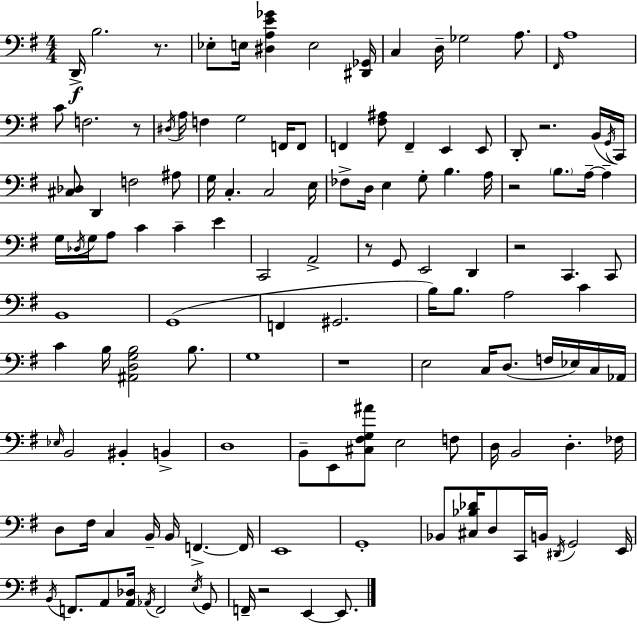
D2/s B3/h. R/e. Eb3/e E3/s [D#3,A3,E4,Gb4]/q E3/h [D#2,Gb2]/s C3/q D3/s Gb3/h A3/e. {F#2/s} A3/w C4/e F3/h. R/e {D#3/s} A3/s F3/q G3/h F2/s F2/e F2/q [F#3,A#3]/e F2/q E2/q E2/e D2/e R/h. B2/s {G2/s} C2/s [C#3,Db3]/e D2/q F3/h A#3/e G3/s C3/q. C3/h E3/s Fb3/e D3/s E3/q G3/e B3/q. A3/s R/h B3/e. A3/s A3/q G3/s {Db3/s} G3/s A3/e C4/q C4/q E4/q C2/h A2/h R/e G2/e E2/h D2/q R/h C2/q. C2/e B2/w G2/w F2/q G#2/h. B3/s B3/e. A3/h C4/q C4/q B3/s [A#2,D3,G3,B3]/h B3/e. G3/w R/w E3/h C3/s D3/e. F3/s Eb3/s C3/s Ab2/s {Eb3/s} B2/h B#2/q B2/q D3/w B2/e E2/e [C#3,F#3,G3,A#4]/e E3/h F3/e D3/s B2/h D3/q. Fb3/s D3/e F#3/s C3/q B2/s B2/s F2/q. F2/s E2/w G2/w Bb2/e [C#3,Bb3,Db4]/s D3/e C2/s B2/s {D#2/s} G2/h E2/s {B2/s} F2/e. A2/e [A2,Db3]/s {Ab2/s} F2/h {E3/s} G2/e F2/s R/h E2/q E2/e.